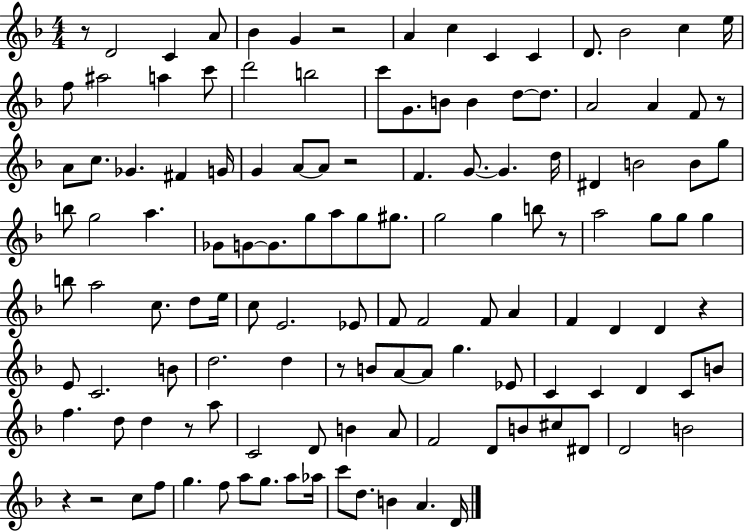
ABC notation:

X:1
T:
M:4/4
L:1/8
K:F
z D4 C2 A | B2 G2 z4 | A2 c2 C2 C2 | D3/2 B4 c2 e/2 |
f ^a4 =a2 c' | d'4 =b4 | c' G3/2 =B =B2 d- d3/2 | A4 A2 F z |
A c3/2 _G3 ^F2 =G/2 | G2 A- A z4 | F3 G3/2- G3 d/2 | ^D2 =B4 =B g |
=b g4 a3 | _G =G- =G3/2 =g a =g ^g3/2 | g4 g2 =b z | a4 g g g2 |
=b a4 c3/2 d e/2 | c E6 _E | F F4 F A2 | F2 D2 D2 z2 |
E C6 =B | d6 d2 | z =B A- A g3 _E | C2 C2 D2 C =B |
f3 d d2 z a | C4 D =B2 A | F4 D =B ^c ^D | D4 =B4 |
z2 z4 c f | g3 f a g3/2 a _a/2 | c' d3/2 =B2 A3 D/2 |]